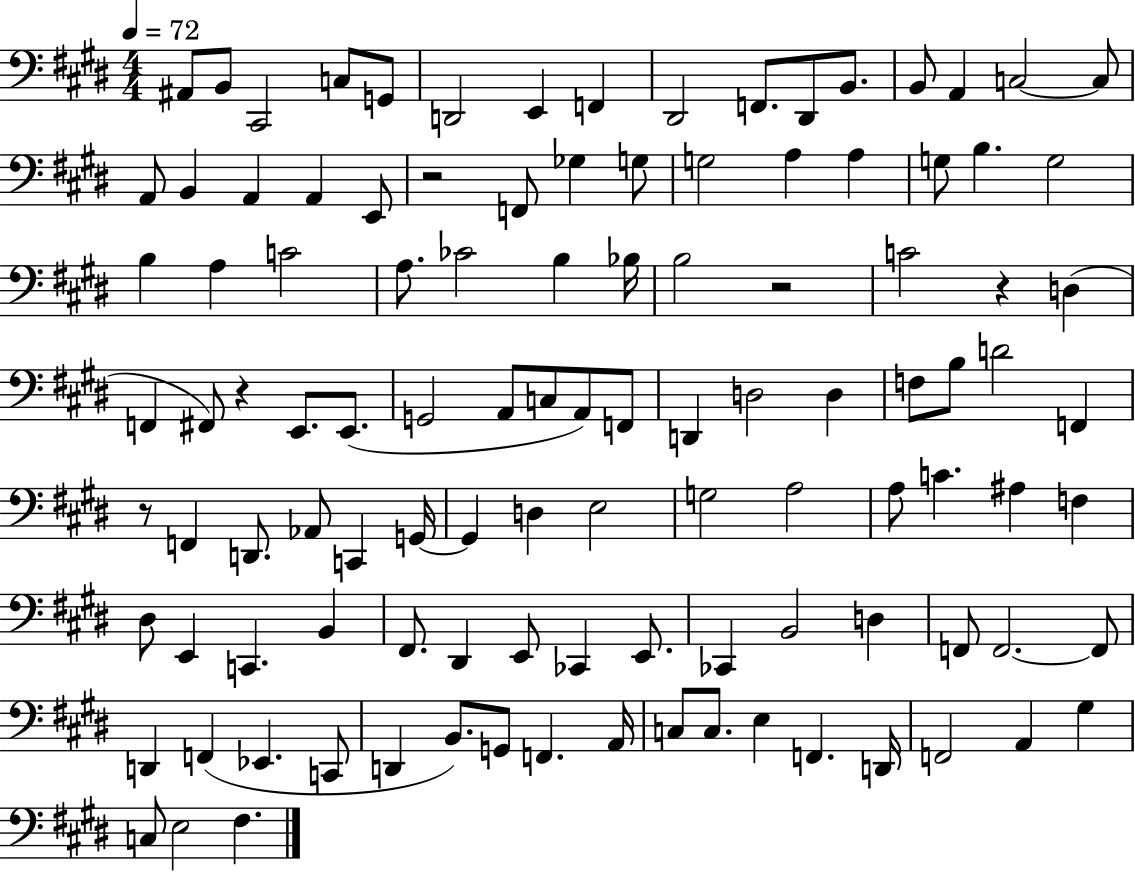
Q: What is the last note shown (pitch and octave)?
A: F#3